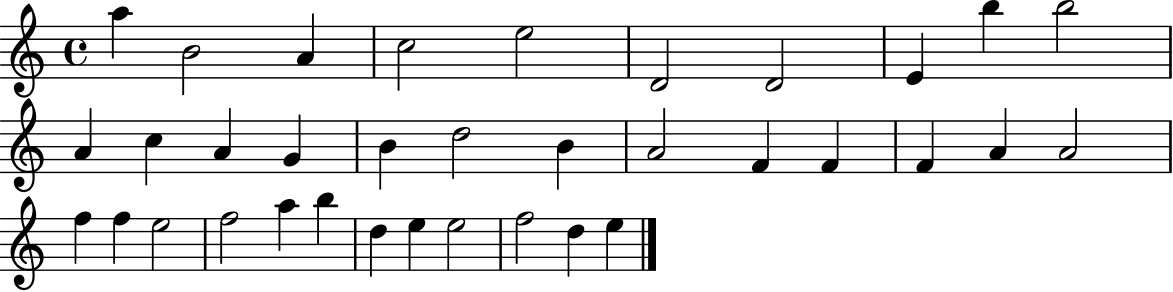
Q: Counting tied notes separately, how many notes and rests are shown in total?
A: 35